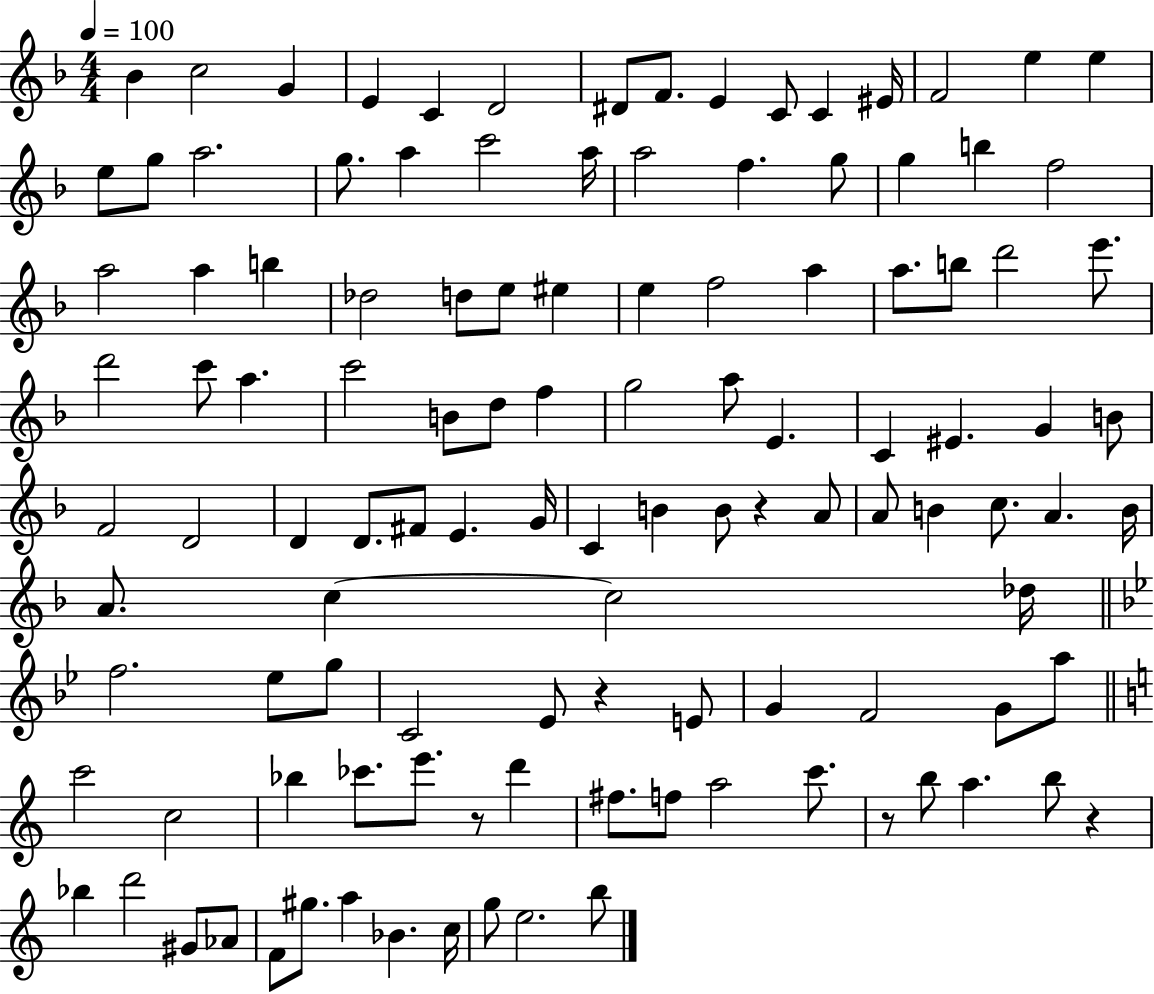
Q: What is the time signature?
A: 4/4